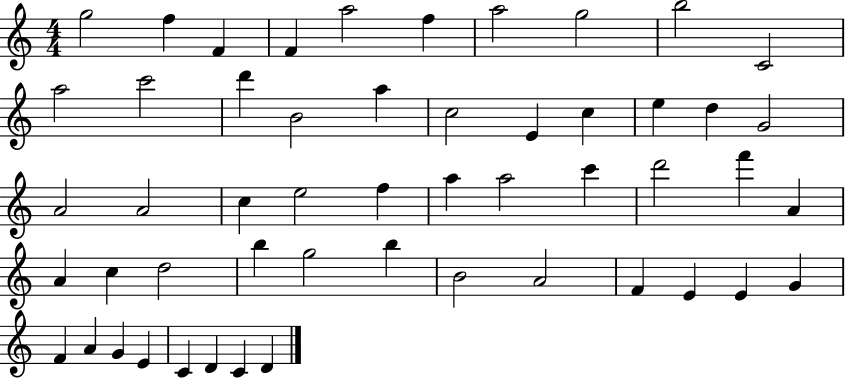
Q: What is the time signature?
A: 4/4